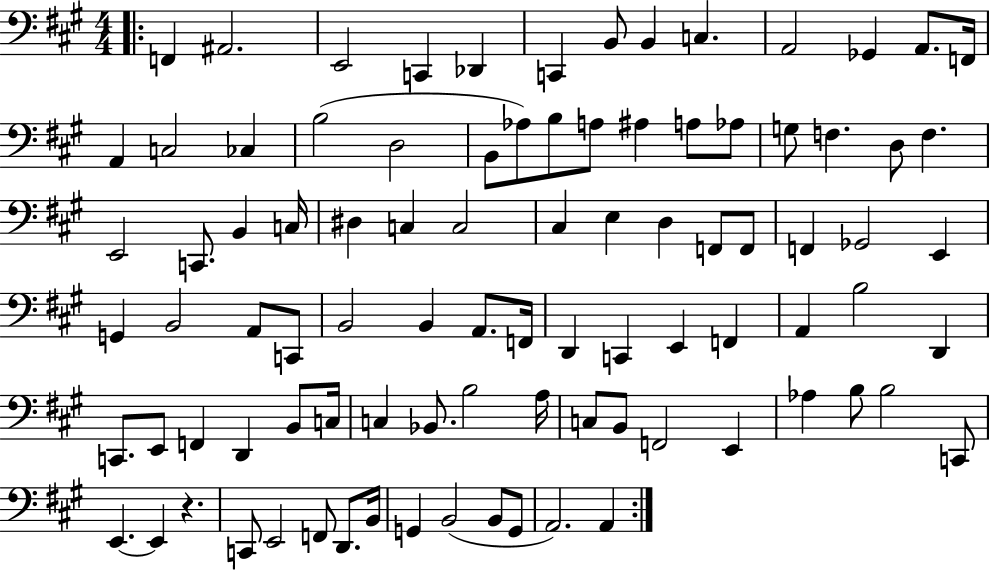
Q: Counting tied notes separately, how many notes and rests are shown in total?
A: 91